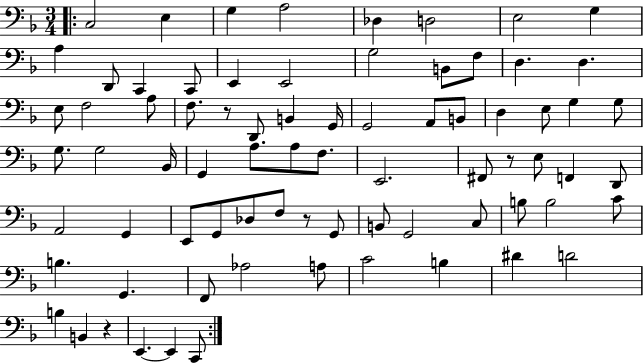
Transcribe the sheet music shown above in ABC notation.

X:1
T:
M:3/4
L:1/8
K:F clef=bass
|: C,4 E,2 | G,2 A,4 | _D,2 =D,4 | E,4 G,2 |
A,2 D,, C,,2 C,, | E,,2 E,,4 | G,4 =B,, F, | D,3 D,3 |
E, F,4 A, | F,3/2 z D,, =B,,2 G,,/2 | G,,4 A,, =B,, | D,2 E, G,2 G, |
G,3/2 G,4 B,,/2 | G,,2 A,3/2 A, F,3/2 | E,,6 | ^F,, z E, =F,,2 D,, |
A,,4 G,,2 | E,, G,, _D, F, z G,, | =B,, G,,4 C, | =B, =B,4 C |
=B,3 G,,3 | F,, _A,4 =A, | C4 =B,2 | ^D2 =D4 |
=B,2 =B,,2 z2 | E,,3- E,,2 C,, :|